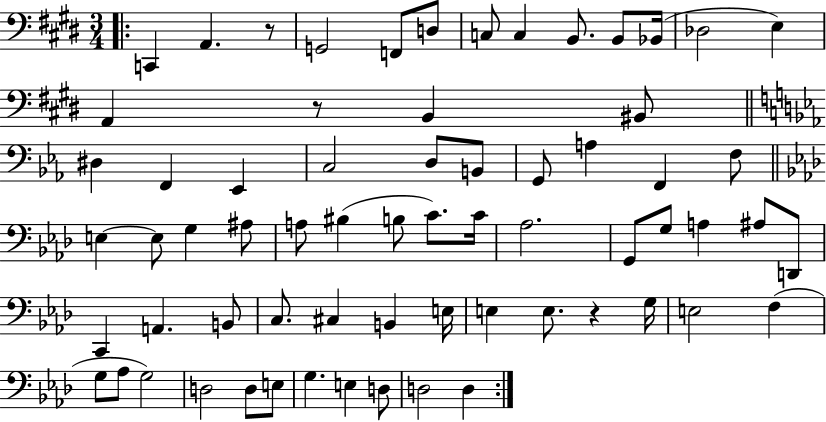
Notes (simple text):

C2/q A2/q. R/e G2/h F2/e D3/e C3/e C3/q B2/e. B2/e Bb2/s Db3/h E3/q A2/q R/e B2/q B#2/e D#3/q F2/q Eb2/q C3/h D3/e B2/e G2/e A3/q F2/q F3/e E3/q E3/e G3/q A#3/e A3/e B#3/q B3/e C4/e. C4/s Ab3/h. G2/e G3/e A3/q A#3/e D2/e C2/q A2/q. B2/e C3/e. C#3/q B2/q E3/s E3/q E3/e. R/q G3/s E3/h F3/q G3/e Ab3/e G3/h D3/h D3/e E3/e G3/q. E3/q D3/e D3/h D3/q